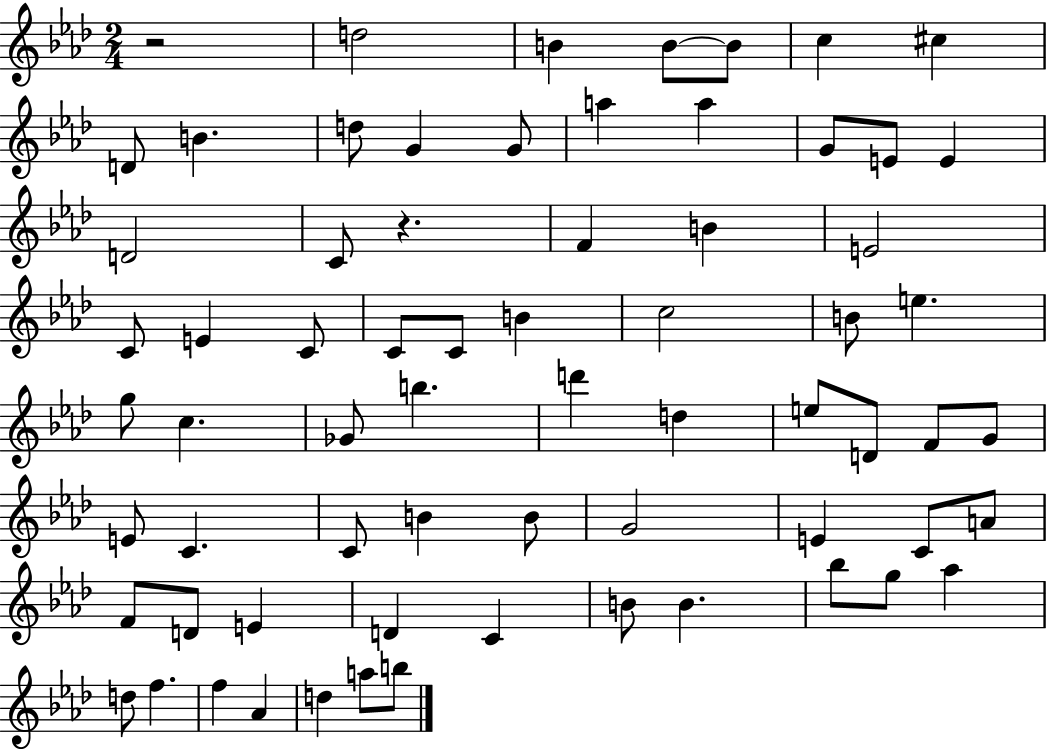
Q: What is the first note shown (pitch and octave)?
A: D5